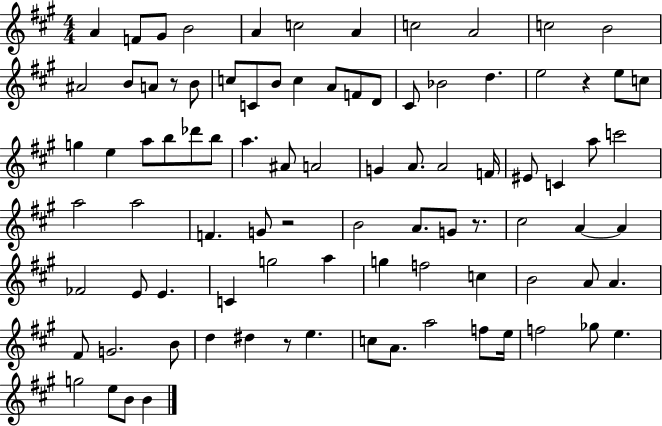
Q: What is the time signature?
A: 4/4